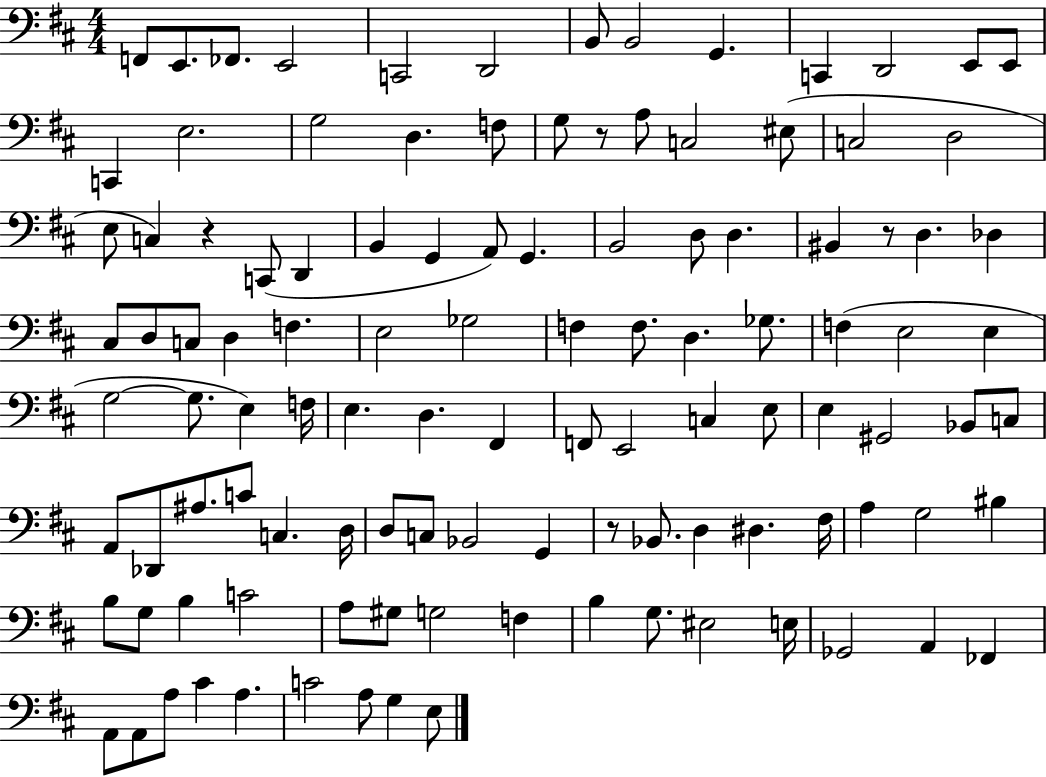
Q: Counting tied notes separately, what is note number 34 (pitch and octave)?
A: D3